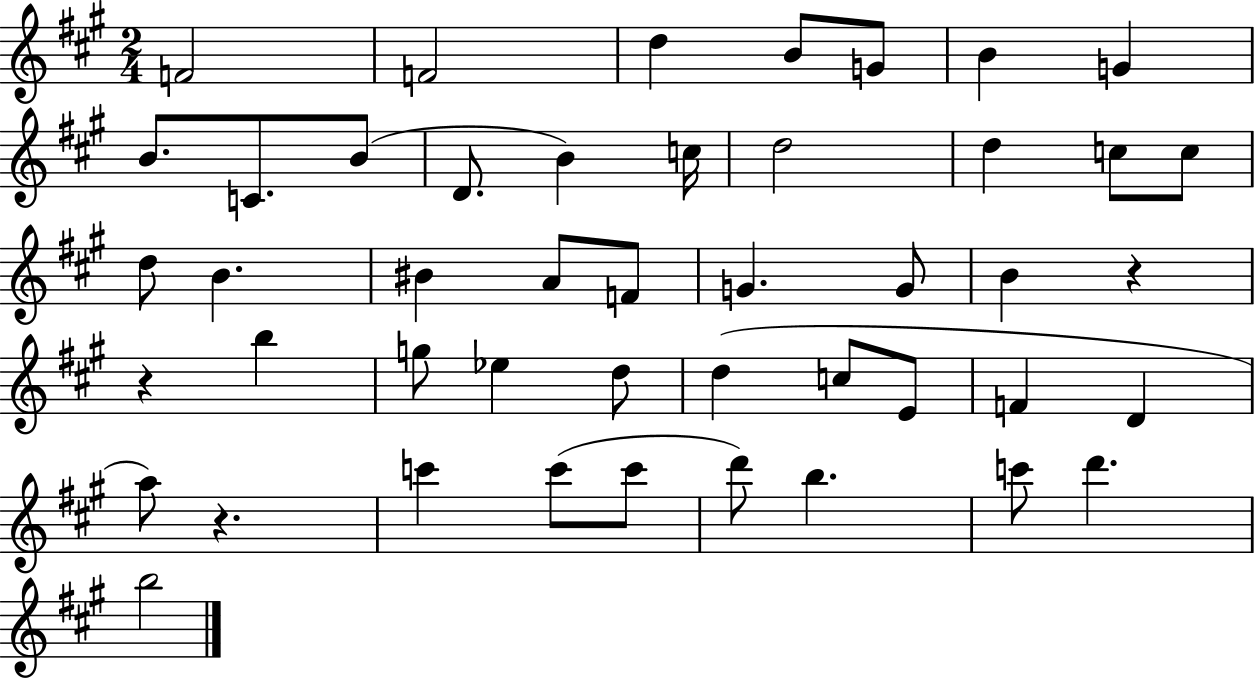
F4/h F4/h D5/q B4/e G4/e B4/q G4/q B4/e. C4/e. B4/e D4/e. B4/q C5/s D5/h D5/q C5/e C5/e D5/e B4/q. B#4/q A4/e F4/e G4/q. G4/e B4/q R/q R/q B5/q G5/e Eb5/q D5/e D5/q C5/e E4/e F4/q D4/q A5/e R/q. C6/q C6/e C6/e D6/e B5/q. C6/e D6/q. B5/h